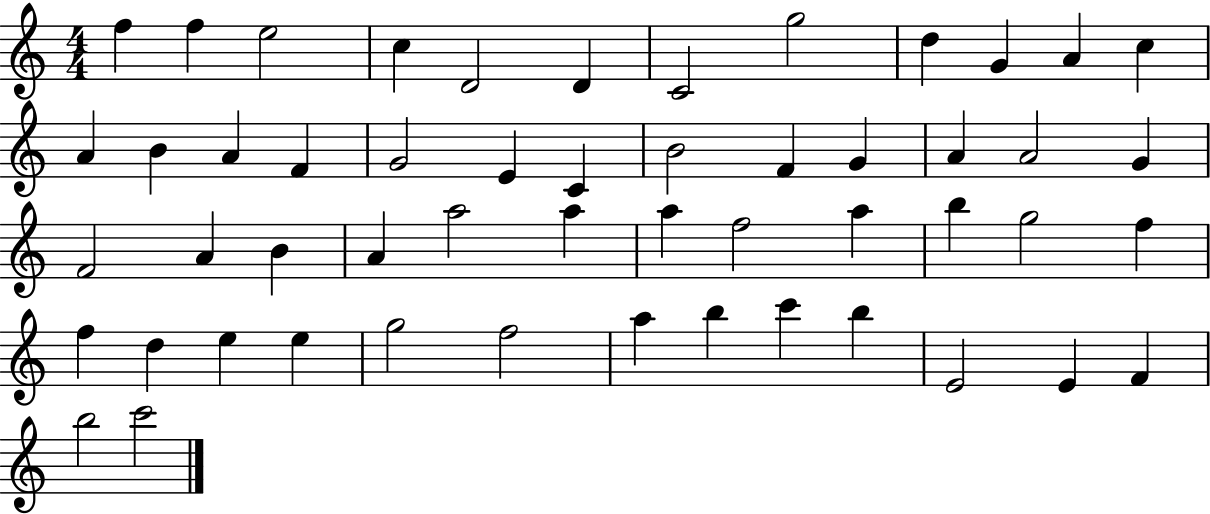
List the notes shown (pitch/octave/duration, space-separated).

F5/q F5/q E5/h C5/q D4/h D4/q C4/h G5/h D5/q G4/q A4/q C5/q A4/q B4/q A4/q F4/q G4/h E4/q C4/q B4/h F4/q G4/q A4/q A4/h G4/q F4/h A4/q B4/q A4/q A5/h A5/q A5/q F5/h A5/q B5/q G5/h F5/q F5/q D5/q E5/q E5/q G5/h F5/h A5/q B5/q C6/q B5/q E4/h E4/q F4/q B5/h C6/h